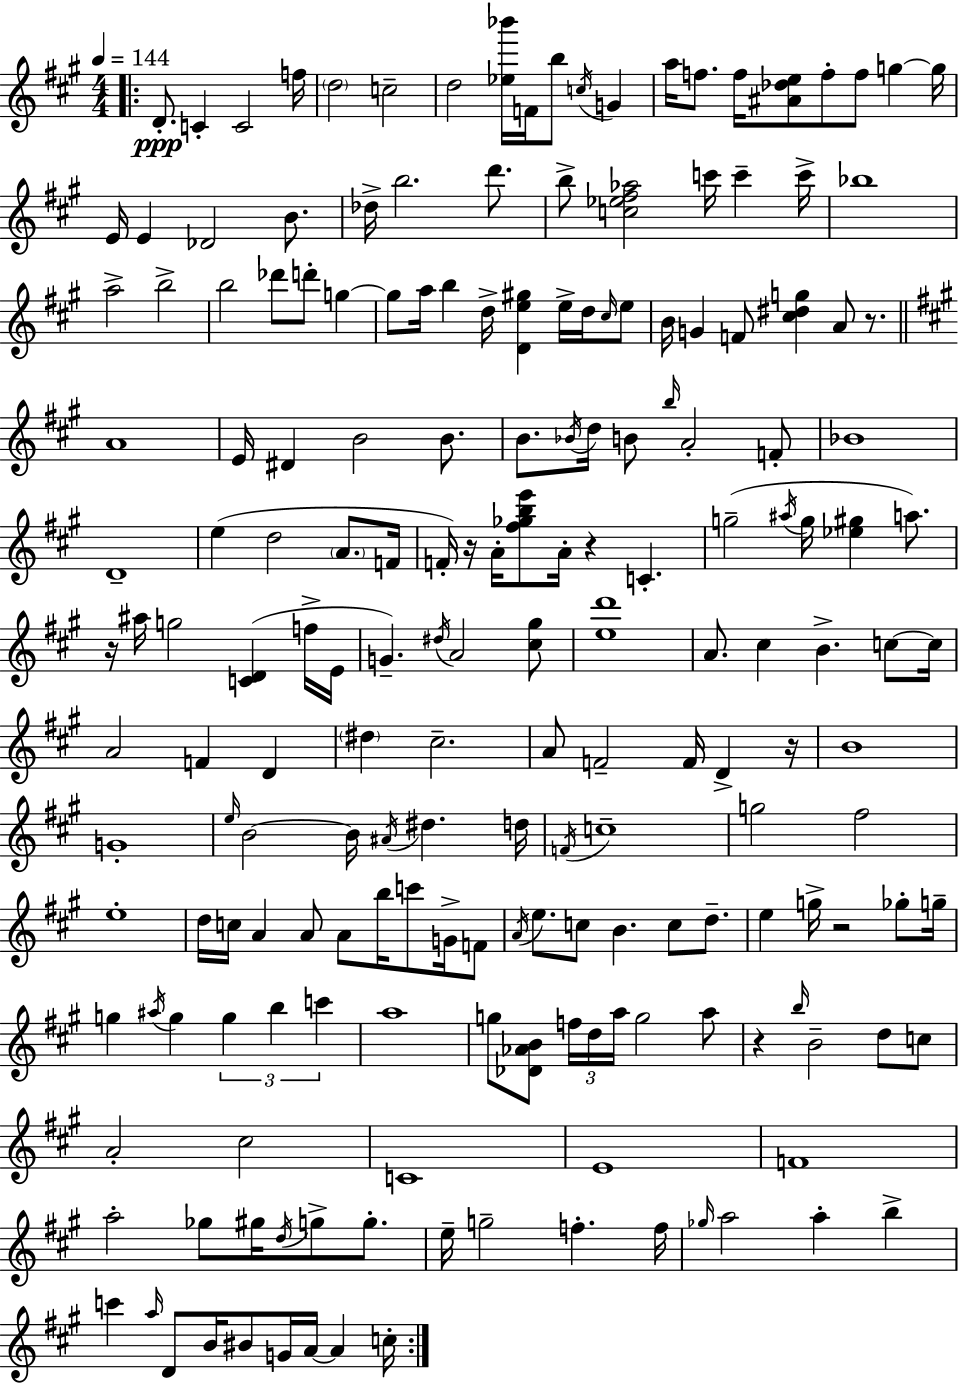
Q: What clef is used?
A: treble